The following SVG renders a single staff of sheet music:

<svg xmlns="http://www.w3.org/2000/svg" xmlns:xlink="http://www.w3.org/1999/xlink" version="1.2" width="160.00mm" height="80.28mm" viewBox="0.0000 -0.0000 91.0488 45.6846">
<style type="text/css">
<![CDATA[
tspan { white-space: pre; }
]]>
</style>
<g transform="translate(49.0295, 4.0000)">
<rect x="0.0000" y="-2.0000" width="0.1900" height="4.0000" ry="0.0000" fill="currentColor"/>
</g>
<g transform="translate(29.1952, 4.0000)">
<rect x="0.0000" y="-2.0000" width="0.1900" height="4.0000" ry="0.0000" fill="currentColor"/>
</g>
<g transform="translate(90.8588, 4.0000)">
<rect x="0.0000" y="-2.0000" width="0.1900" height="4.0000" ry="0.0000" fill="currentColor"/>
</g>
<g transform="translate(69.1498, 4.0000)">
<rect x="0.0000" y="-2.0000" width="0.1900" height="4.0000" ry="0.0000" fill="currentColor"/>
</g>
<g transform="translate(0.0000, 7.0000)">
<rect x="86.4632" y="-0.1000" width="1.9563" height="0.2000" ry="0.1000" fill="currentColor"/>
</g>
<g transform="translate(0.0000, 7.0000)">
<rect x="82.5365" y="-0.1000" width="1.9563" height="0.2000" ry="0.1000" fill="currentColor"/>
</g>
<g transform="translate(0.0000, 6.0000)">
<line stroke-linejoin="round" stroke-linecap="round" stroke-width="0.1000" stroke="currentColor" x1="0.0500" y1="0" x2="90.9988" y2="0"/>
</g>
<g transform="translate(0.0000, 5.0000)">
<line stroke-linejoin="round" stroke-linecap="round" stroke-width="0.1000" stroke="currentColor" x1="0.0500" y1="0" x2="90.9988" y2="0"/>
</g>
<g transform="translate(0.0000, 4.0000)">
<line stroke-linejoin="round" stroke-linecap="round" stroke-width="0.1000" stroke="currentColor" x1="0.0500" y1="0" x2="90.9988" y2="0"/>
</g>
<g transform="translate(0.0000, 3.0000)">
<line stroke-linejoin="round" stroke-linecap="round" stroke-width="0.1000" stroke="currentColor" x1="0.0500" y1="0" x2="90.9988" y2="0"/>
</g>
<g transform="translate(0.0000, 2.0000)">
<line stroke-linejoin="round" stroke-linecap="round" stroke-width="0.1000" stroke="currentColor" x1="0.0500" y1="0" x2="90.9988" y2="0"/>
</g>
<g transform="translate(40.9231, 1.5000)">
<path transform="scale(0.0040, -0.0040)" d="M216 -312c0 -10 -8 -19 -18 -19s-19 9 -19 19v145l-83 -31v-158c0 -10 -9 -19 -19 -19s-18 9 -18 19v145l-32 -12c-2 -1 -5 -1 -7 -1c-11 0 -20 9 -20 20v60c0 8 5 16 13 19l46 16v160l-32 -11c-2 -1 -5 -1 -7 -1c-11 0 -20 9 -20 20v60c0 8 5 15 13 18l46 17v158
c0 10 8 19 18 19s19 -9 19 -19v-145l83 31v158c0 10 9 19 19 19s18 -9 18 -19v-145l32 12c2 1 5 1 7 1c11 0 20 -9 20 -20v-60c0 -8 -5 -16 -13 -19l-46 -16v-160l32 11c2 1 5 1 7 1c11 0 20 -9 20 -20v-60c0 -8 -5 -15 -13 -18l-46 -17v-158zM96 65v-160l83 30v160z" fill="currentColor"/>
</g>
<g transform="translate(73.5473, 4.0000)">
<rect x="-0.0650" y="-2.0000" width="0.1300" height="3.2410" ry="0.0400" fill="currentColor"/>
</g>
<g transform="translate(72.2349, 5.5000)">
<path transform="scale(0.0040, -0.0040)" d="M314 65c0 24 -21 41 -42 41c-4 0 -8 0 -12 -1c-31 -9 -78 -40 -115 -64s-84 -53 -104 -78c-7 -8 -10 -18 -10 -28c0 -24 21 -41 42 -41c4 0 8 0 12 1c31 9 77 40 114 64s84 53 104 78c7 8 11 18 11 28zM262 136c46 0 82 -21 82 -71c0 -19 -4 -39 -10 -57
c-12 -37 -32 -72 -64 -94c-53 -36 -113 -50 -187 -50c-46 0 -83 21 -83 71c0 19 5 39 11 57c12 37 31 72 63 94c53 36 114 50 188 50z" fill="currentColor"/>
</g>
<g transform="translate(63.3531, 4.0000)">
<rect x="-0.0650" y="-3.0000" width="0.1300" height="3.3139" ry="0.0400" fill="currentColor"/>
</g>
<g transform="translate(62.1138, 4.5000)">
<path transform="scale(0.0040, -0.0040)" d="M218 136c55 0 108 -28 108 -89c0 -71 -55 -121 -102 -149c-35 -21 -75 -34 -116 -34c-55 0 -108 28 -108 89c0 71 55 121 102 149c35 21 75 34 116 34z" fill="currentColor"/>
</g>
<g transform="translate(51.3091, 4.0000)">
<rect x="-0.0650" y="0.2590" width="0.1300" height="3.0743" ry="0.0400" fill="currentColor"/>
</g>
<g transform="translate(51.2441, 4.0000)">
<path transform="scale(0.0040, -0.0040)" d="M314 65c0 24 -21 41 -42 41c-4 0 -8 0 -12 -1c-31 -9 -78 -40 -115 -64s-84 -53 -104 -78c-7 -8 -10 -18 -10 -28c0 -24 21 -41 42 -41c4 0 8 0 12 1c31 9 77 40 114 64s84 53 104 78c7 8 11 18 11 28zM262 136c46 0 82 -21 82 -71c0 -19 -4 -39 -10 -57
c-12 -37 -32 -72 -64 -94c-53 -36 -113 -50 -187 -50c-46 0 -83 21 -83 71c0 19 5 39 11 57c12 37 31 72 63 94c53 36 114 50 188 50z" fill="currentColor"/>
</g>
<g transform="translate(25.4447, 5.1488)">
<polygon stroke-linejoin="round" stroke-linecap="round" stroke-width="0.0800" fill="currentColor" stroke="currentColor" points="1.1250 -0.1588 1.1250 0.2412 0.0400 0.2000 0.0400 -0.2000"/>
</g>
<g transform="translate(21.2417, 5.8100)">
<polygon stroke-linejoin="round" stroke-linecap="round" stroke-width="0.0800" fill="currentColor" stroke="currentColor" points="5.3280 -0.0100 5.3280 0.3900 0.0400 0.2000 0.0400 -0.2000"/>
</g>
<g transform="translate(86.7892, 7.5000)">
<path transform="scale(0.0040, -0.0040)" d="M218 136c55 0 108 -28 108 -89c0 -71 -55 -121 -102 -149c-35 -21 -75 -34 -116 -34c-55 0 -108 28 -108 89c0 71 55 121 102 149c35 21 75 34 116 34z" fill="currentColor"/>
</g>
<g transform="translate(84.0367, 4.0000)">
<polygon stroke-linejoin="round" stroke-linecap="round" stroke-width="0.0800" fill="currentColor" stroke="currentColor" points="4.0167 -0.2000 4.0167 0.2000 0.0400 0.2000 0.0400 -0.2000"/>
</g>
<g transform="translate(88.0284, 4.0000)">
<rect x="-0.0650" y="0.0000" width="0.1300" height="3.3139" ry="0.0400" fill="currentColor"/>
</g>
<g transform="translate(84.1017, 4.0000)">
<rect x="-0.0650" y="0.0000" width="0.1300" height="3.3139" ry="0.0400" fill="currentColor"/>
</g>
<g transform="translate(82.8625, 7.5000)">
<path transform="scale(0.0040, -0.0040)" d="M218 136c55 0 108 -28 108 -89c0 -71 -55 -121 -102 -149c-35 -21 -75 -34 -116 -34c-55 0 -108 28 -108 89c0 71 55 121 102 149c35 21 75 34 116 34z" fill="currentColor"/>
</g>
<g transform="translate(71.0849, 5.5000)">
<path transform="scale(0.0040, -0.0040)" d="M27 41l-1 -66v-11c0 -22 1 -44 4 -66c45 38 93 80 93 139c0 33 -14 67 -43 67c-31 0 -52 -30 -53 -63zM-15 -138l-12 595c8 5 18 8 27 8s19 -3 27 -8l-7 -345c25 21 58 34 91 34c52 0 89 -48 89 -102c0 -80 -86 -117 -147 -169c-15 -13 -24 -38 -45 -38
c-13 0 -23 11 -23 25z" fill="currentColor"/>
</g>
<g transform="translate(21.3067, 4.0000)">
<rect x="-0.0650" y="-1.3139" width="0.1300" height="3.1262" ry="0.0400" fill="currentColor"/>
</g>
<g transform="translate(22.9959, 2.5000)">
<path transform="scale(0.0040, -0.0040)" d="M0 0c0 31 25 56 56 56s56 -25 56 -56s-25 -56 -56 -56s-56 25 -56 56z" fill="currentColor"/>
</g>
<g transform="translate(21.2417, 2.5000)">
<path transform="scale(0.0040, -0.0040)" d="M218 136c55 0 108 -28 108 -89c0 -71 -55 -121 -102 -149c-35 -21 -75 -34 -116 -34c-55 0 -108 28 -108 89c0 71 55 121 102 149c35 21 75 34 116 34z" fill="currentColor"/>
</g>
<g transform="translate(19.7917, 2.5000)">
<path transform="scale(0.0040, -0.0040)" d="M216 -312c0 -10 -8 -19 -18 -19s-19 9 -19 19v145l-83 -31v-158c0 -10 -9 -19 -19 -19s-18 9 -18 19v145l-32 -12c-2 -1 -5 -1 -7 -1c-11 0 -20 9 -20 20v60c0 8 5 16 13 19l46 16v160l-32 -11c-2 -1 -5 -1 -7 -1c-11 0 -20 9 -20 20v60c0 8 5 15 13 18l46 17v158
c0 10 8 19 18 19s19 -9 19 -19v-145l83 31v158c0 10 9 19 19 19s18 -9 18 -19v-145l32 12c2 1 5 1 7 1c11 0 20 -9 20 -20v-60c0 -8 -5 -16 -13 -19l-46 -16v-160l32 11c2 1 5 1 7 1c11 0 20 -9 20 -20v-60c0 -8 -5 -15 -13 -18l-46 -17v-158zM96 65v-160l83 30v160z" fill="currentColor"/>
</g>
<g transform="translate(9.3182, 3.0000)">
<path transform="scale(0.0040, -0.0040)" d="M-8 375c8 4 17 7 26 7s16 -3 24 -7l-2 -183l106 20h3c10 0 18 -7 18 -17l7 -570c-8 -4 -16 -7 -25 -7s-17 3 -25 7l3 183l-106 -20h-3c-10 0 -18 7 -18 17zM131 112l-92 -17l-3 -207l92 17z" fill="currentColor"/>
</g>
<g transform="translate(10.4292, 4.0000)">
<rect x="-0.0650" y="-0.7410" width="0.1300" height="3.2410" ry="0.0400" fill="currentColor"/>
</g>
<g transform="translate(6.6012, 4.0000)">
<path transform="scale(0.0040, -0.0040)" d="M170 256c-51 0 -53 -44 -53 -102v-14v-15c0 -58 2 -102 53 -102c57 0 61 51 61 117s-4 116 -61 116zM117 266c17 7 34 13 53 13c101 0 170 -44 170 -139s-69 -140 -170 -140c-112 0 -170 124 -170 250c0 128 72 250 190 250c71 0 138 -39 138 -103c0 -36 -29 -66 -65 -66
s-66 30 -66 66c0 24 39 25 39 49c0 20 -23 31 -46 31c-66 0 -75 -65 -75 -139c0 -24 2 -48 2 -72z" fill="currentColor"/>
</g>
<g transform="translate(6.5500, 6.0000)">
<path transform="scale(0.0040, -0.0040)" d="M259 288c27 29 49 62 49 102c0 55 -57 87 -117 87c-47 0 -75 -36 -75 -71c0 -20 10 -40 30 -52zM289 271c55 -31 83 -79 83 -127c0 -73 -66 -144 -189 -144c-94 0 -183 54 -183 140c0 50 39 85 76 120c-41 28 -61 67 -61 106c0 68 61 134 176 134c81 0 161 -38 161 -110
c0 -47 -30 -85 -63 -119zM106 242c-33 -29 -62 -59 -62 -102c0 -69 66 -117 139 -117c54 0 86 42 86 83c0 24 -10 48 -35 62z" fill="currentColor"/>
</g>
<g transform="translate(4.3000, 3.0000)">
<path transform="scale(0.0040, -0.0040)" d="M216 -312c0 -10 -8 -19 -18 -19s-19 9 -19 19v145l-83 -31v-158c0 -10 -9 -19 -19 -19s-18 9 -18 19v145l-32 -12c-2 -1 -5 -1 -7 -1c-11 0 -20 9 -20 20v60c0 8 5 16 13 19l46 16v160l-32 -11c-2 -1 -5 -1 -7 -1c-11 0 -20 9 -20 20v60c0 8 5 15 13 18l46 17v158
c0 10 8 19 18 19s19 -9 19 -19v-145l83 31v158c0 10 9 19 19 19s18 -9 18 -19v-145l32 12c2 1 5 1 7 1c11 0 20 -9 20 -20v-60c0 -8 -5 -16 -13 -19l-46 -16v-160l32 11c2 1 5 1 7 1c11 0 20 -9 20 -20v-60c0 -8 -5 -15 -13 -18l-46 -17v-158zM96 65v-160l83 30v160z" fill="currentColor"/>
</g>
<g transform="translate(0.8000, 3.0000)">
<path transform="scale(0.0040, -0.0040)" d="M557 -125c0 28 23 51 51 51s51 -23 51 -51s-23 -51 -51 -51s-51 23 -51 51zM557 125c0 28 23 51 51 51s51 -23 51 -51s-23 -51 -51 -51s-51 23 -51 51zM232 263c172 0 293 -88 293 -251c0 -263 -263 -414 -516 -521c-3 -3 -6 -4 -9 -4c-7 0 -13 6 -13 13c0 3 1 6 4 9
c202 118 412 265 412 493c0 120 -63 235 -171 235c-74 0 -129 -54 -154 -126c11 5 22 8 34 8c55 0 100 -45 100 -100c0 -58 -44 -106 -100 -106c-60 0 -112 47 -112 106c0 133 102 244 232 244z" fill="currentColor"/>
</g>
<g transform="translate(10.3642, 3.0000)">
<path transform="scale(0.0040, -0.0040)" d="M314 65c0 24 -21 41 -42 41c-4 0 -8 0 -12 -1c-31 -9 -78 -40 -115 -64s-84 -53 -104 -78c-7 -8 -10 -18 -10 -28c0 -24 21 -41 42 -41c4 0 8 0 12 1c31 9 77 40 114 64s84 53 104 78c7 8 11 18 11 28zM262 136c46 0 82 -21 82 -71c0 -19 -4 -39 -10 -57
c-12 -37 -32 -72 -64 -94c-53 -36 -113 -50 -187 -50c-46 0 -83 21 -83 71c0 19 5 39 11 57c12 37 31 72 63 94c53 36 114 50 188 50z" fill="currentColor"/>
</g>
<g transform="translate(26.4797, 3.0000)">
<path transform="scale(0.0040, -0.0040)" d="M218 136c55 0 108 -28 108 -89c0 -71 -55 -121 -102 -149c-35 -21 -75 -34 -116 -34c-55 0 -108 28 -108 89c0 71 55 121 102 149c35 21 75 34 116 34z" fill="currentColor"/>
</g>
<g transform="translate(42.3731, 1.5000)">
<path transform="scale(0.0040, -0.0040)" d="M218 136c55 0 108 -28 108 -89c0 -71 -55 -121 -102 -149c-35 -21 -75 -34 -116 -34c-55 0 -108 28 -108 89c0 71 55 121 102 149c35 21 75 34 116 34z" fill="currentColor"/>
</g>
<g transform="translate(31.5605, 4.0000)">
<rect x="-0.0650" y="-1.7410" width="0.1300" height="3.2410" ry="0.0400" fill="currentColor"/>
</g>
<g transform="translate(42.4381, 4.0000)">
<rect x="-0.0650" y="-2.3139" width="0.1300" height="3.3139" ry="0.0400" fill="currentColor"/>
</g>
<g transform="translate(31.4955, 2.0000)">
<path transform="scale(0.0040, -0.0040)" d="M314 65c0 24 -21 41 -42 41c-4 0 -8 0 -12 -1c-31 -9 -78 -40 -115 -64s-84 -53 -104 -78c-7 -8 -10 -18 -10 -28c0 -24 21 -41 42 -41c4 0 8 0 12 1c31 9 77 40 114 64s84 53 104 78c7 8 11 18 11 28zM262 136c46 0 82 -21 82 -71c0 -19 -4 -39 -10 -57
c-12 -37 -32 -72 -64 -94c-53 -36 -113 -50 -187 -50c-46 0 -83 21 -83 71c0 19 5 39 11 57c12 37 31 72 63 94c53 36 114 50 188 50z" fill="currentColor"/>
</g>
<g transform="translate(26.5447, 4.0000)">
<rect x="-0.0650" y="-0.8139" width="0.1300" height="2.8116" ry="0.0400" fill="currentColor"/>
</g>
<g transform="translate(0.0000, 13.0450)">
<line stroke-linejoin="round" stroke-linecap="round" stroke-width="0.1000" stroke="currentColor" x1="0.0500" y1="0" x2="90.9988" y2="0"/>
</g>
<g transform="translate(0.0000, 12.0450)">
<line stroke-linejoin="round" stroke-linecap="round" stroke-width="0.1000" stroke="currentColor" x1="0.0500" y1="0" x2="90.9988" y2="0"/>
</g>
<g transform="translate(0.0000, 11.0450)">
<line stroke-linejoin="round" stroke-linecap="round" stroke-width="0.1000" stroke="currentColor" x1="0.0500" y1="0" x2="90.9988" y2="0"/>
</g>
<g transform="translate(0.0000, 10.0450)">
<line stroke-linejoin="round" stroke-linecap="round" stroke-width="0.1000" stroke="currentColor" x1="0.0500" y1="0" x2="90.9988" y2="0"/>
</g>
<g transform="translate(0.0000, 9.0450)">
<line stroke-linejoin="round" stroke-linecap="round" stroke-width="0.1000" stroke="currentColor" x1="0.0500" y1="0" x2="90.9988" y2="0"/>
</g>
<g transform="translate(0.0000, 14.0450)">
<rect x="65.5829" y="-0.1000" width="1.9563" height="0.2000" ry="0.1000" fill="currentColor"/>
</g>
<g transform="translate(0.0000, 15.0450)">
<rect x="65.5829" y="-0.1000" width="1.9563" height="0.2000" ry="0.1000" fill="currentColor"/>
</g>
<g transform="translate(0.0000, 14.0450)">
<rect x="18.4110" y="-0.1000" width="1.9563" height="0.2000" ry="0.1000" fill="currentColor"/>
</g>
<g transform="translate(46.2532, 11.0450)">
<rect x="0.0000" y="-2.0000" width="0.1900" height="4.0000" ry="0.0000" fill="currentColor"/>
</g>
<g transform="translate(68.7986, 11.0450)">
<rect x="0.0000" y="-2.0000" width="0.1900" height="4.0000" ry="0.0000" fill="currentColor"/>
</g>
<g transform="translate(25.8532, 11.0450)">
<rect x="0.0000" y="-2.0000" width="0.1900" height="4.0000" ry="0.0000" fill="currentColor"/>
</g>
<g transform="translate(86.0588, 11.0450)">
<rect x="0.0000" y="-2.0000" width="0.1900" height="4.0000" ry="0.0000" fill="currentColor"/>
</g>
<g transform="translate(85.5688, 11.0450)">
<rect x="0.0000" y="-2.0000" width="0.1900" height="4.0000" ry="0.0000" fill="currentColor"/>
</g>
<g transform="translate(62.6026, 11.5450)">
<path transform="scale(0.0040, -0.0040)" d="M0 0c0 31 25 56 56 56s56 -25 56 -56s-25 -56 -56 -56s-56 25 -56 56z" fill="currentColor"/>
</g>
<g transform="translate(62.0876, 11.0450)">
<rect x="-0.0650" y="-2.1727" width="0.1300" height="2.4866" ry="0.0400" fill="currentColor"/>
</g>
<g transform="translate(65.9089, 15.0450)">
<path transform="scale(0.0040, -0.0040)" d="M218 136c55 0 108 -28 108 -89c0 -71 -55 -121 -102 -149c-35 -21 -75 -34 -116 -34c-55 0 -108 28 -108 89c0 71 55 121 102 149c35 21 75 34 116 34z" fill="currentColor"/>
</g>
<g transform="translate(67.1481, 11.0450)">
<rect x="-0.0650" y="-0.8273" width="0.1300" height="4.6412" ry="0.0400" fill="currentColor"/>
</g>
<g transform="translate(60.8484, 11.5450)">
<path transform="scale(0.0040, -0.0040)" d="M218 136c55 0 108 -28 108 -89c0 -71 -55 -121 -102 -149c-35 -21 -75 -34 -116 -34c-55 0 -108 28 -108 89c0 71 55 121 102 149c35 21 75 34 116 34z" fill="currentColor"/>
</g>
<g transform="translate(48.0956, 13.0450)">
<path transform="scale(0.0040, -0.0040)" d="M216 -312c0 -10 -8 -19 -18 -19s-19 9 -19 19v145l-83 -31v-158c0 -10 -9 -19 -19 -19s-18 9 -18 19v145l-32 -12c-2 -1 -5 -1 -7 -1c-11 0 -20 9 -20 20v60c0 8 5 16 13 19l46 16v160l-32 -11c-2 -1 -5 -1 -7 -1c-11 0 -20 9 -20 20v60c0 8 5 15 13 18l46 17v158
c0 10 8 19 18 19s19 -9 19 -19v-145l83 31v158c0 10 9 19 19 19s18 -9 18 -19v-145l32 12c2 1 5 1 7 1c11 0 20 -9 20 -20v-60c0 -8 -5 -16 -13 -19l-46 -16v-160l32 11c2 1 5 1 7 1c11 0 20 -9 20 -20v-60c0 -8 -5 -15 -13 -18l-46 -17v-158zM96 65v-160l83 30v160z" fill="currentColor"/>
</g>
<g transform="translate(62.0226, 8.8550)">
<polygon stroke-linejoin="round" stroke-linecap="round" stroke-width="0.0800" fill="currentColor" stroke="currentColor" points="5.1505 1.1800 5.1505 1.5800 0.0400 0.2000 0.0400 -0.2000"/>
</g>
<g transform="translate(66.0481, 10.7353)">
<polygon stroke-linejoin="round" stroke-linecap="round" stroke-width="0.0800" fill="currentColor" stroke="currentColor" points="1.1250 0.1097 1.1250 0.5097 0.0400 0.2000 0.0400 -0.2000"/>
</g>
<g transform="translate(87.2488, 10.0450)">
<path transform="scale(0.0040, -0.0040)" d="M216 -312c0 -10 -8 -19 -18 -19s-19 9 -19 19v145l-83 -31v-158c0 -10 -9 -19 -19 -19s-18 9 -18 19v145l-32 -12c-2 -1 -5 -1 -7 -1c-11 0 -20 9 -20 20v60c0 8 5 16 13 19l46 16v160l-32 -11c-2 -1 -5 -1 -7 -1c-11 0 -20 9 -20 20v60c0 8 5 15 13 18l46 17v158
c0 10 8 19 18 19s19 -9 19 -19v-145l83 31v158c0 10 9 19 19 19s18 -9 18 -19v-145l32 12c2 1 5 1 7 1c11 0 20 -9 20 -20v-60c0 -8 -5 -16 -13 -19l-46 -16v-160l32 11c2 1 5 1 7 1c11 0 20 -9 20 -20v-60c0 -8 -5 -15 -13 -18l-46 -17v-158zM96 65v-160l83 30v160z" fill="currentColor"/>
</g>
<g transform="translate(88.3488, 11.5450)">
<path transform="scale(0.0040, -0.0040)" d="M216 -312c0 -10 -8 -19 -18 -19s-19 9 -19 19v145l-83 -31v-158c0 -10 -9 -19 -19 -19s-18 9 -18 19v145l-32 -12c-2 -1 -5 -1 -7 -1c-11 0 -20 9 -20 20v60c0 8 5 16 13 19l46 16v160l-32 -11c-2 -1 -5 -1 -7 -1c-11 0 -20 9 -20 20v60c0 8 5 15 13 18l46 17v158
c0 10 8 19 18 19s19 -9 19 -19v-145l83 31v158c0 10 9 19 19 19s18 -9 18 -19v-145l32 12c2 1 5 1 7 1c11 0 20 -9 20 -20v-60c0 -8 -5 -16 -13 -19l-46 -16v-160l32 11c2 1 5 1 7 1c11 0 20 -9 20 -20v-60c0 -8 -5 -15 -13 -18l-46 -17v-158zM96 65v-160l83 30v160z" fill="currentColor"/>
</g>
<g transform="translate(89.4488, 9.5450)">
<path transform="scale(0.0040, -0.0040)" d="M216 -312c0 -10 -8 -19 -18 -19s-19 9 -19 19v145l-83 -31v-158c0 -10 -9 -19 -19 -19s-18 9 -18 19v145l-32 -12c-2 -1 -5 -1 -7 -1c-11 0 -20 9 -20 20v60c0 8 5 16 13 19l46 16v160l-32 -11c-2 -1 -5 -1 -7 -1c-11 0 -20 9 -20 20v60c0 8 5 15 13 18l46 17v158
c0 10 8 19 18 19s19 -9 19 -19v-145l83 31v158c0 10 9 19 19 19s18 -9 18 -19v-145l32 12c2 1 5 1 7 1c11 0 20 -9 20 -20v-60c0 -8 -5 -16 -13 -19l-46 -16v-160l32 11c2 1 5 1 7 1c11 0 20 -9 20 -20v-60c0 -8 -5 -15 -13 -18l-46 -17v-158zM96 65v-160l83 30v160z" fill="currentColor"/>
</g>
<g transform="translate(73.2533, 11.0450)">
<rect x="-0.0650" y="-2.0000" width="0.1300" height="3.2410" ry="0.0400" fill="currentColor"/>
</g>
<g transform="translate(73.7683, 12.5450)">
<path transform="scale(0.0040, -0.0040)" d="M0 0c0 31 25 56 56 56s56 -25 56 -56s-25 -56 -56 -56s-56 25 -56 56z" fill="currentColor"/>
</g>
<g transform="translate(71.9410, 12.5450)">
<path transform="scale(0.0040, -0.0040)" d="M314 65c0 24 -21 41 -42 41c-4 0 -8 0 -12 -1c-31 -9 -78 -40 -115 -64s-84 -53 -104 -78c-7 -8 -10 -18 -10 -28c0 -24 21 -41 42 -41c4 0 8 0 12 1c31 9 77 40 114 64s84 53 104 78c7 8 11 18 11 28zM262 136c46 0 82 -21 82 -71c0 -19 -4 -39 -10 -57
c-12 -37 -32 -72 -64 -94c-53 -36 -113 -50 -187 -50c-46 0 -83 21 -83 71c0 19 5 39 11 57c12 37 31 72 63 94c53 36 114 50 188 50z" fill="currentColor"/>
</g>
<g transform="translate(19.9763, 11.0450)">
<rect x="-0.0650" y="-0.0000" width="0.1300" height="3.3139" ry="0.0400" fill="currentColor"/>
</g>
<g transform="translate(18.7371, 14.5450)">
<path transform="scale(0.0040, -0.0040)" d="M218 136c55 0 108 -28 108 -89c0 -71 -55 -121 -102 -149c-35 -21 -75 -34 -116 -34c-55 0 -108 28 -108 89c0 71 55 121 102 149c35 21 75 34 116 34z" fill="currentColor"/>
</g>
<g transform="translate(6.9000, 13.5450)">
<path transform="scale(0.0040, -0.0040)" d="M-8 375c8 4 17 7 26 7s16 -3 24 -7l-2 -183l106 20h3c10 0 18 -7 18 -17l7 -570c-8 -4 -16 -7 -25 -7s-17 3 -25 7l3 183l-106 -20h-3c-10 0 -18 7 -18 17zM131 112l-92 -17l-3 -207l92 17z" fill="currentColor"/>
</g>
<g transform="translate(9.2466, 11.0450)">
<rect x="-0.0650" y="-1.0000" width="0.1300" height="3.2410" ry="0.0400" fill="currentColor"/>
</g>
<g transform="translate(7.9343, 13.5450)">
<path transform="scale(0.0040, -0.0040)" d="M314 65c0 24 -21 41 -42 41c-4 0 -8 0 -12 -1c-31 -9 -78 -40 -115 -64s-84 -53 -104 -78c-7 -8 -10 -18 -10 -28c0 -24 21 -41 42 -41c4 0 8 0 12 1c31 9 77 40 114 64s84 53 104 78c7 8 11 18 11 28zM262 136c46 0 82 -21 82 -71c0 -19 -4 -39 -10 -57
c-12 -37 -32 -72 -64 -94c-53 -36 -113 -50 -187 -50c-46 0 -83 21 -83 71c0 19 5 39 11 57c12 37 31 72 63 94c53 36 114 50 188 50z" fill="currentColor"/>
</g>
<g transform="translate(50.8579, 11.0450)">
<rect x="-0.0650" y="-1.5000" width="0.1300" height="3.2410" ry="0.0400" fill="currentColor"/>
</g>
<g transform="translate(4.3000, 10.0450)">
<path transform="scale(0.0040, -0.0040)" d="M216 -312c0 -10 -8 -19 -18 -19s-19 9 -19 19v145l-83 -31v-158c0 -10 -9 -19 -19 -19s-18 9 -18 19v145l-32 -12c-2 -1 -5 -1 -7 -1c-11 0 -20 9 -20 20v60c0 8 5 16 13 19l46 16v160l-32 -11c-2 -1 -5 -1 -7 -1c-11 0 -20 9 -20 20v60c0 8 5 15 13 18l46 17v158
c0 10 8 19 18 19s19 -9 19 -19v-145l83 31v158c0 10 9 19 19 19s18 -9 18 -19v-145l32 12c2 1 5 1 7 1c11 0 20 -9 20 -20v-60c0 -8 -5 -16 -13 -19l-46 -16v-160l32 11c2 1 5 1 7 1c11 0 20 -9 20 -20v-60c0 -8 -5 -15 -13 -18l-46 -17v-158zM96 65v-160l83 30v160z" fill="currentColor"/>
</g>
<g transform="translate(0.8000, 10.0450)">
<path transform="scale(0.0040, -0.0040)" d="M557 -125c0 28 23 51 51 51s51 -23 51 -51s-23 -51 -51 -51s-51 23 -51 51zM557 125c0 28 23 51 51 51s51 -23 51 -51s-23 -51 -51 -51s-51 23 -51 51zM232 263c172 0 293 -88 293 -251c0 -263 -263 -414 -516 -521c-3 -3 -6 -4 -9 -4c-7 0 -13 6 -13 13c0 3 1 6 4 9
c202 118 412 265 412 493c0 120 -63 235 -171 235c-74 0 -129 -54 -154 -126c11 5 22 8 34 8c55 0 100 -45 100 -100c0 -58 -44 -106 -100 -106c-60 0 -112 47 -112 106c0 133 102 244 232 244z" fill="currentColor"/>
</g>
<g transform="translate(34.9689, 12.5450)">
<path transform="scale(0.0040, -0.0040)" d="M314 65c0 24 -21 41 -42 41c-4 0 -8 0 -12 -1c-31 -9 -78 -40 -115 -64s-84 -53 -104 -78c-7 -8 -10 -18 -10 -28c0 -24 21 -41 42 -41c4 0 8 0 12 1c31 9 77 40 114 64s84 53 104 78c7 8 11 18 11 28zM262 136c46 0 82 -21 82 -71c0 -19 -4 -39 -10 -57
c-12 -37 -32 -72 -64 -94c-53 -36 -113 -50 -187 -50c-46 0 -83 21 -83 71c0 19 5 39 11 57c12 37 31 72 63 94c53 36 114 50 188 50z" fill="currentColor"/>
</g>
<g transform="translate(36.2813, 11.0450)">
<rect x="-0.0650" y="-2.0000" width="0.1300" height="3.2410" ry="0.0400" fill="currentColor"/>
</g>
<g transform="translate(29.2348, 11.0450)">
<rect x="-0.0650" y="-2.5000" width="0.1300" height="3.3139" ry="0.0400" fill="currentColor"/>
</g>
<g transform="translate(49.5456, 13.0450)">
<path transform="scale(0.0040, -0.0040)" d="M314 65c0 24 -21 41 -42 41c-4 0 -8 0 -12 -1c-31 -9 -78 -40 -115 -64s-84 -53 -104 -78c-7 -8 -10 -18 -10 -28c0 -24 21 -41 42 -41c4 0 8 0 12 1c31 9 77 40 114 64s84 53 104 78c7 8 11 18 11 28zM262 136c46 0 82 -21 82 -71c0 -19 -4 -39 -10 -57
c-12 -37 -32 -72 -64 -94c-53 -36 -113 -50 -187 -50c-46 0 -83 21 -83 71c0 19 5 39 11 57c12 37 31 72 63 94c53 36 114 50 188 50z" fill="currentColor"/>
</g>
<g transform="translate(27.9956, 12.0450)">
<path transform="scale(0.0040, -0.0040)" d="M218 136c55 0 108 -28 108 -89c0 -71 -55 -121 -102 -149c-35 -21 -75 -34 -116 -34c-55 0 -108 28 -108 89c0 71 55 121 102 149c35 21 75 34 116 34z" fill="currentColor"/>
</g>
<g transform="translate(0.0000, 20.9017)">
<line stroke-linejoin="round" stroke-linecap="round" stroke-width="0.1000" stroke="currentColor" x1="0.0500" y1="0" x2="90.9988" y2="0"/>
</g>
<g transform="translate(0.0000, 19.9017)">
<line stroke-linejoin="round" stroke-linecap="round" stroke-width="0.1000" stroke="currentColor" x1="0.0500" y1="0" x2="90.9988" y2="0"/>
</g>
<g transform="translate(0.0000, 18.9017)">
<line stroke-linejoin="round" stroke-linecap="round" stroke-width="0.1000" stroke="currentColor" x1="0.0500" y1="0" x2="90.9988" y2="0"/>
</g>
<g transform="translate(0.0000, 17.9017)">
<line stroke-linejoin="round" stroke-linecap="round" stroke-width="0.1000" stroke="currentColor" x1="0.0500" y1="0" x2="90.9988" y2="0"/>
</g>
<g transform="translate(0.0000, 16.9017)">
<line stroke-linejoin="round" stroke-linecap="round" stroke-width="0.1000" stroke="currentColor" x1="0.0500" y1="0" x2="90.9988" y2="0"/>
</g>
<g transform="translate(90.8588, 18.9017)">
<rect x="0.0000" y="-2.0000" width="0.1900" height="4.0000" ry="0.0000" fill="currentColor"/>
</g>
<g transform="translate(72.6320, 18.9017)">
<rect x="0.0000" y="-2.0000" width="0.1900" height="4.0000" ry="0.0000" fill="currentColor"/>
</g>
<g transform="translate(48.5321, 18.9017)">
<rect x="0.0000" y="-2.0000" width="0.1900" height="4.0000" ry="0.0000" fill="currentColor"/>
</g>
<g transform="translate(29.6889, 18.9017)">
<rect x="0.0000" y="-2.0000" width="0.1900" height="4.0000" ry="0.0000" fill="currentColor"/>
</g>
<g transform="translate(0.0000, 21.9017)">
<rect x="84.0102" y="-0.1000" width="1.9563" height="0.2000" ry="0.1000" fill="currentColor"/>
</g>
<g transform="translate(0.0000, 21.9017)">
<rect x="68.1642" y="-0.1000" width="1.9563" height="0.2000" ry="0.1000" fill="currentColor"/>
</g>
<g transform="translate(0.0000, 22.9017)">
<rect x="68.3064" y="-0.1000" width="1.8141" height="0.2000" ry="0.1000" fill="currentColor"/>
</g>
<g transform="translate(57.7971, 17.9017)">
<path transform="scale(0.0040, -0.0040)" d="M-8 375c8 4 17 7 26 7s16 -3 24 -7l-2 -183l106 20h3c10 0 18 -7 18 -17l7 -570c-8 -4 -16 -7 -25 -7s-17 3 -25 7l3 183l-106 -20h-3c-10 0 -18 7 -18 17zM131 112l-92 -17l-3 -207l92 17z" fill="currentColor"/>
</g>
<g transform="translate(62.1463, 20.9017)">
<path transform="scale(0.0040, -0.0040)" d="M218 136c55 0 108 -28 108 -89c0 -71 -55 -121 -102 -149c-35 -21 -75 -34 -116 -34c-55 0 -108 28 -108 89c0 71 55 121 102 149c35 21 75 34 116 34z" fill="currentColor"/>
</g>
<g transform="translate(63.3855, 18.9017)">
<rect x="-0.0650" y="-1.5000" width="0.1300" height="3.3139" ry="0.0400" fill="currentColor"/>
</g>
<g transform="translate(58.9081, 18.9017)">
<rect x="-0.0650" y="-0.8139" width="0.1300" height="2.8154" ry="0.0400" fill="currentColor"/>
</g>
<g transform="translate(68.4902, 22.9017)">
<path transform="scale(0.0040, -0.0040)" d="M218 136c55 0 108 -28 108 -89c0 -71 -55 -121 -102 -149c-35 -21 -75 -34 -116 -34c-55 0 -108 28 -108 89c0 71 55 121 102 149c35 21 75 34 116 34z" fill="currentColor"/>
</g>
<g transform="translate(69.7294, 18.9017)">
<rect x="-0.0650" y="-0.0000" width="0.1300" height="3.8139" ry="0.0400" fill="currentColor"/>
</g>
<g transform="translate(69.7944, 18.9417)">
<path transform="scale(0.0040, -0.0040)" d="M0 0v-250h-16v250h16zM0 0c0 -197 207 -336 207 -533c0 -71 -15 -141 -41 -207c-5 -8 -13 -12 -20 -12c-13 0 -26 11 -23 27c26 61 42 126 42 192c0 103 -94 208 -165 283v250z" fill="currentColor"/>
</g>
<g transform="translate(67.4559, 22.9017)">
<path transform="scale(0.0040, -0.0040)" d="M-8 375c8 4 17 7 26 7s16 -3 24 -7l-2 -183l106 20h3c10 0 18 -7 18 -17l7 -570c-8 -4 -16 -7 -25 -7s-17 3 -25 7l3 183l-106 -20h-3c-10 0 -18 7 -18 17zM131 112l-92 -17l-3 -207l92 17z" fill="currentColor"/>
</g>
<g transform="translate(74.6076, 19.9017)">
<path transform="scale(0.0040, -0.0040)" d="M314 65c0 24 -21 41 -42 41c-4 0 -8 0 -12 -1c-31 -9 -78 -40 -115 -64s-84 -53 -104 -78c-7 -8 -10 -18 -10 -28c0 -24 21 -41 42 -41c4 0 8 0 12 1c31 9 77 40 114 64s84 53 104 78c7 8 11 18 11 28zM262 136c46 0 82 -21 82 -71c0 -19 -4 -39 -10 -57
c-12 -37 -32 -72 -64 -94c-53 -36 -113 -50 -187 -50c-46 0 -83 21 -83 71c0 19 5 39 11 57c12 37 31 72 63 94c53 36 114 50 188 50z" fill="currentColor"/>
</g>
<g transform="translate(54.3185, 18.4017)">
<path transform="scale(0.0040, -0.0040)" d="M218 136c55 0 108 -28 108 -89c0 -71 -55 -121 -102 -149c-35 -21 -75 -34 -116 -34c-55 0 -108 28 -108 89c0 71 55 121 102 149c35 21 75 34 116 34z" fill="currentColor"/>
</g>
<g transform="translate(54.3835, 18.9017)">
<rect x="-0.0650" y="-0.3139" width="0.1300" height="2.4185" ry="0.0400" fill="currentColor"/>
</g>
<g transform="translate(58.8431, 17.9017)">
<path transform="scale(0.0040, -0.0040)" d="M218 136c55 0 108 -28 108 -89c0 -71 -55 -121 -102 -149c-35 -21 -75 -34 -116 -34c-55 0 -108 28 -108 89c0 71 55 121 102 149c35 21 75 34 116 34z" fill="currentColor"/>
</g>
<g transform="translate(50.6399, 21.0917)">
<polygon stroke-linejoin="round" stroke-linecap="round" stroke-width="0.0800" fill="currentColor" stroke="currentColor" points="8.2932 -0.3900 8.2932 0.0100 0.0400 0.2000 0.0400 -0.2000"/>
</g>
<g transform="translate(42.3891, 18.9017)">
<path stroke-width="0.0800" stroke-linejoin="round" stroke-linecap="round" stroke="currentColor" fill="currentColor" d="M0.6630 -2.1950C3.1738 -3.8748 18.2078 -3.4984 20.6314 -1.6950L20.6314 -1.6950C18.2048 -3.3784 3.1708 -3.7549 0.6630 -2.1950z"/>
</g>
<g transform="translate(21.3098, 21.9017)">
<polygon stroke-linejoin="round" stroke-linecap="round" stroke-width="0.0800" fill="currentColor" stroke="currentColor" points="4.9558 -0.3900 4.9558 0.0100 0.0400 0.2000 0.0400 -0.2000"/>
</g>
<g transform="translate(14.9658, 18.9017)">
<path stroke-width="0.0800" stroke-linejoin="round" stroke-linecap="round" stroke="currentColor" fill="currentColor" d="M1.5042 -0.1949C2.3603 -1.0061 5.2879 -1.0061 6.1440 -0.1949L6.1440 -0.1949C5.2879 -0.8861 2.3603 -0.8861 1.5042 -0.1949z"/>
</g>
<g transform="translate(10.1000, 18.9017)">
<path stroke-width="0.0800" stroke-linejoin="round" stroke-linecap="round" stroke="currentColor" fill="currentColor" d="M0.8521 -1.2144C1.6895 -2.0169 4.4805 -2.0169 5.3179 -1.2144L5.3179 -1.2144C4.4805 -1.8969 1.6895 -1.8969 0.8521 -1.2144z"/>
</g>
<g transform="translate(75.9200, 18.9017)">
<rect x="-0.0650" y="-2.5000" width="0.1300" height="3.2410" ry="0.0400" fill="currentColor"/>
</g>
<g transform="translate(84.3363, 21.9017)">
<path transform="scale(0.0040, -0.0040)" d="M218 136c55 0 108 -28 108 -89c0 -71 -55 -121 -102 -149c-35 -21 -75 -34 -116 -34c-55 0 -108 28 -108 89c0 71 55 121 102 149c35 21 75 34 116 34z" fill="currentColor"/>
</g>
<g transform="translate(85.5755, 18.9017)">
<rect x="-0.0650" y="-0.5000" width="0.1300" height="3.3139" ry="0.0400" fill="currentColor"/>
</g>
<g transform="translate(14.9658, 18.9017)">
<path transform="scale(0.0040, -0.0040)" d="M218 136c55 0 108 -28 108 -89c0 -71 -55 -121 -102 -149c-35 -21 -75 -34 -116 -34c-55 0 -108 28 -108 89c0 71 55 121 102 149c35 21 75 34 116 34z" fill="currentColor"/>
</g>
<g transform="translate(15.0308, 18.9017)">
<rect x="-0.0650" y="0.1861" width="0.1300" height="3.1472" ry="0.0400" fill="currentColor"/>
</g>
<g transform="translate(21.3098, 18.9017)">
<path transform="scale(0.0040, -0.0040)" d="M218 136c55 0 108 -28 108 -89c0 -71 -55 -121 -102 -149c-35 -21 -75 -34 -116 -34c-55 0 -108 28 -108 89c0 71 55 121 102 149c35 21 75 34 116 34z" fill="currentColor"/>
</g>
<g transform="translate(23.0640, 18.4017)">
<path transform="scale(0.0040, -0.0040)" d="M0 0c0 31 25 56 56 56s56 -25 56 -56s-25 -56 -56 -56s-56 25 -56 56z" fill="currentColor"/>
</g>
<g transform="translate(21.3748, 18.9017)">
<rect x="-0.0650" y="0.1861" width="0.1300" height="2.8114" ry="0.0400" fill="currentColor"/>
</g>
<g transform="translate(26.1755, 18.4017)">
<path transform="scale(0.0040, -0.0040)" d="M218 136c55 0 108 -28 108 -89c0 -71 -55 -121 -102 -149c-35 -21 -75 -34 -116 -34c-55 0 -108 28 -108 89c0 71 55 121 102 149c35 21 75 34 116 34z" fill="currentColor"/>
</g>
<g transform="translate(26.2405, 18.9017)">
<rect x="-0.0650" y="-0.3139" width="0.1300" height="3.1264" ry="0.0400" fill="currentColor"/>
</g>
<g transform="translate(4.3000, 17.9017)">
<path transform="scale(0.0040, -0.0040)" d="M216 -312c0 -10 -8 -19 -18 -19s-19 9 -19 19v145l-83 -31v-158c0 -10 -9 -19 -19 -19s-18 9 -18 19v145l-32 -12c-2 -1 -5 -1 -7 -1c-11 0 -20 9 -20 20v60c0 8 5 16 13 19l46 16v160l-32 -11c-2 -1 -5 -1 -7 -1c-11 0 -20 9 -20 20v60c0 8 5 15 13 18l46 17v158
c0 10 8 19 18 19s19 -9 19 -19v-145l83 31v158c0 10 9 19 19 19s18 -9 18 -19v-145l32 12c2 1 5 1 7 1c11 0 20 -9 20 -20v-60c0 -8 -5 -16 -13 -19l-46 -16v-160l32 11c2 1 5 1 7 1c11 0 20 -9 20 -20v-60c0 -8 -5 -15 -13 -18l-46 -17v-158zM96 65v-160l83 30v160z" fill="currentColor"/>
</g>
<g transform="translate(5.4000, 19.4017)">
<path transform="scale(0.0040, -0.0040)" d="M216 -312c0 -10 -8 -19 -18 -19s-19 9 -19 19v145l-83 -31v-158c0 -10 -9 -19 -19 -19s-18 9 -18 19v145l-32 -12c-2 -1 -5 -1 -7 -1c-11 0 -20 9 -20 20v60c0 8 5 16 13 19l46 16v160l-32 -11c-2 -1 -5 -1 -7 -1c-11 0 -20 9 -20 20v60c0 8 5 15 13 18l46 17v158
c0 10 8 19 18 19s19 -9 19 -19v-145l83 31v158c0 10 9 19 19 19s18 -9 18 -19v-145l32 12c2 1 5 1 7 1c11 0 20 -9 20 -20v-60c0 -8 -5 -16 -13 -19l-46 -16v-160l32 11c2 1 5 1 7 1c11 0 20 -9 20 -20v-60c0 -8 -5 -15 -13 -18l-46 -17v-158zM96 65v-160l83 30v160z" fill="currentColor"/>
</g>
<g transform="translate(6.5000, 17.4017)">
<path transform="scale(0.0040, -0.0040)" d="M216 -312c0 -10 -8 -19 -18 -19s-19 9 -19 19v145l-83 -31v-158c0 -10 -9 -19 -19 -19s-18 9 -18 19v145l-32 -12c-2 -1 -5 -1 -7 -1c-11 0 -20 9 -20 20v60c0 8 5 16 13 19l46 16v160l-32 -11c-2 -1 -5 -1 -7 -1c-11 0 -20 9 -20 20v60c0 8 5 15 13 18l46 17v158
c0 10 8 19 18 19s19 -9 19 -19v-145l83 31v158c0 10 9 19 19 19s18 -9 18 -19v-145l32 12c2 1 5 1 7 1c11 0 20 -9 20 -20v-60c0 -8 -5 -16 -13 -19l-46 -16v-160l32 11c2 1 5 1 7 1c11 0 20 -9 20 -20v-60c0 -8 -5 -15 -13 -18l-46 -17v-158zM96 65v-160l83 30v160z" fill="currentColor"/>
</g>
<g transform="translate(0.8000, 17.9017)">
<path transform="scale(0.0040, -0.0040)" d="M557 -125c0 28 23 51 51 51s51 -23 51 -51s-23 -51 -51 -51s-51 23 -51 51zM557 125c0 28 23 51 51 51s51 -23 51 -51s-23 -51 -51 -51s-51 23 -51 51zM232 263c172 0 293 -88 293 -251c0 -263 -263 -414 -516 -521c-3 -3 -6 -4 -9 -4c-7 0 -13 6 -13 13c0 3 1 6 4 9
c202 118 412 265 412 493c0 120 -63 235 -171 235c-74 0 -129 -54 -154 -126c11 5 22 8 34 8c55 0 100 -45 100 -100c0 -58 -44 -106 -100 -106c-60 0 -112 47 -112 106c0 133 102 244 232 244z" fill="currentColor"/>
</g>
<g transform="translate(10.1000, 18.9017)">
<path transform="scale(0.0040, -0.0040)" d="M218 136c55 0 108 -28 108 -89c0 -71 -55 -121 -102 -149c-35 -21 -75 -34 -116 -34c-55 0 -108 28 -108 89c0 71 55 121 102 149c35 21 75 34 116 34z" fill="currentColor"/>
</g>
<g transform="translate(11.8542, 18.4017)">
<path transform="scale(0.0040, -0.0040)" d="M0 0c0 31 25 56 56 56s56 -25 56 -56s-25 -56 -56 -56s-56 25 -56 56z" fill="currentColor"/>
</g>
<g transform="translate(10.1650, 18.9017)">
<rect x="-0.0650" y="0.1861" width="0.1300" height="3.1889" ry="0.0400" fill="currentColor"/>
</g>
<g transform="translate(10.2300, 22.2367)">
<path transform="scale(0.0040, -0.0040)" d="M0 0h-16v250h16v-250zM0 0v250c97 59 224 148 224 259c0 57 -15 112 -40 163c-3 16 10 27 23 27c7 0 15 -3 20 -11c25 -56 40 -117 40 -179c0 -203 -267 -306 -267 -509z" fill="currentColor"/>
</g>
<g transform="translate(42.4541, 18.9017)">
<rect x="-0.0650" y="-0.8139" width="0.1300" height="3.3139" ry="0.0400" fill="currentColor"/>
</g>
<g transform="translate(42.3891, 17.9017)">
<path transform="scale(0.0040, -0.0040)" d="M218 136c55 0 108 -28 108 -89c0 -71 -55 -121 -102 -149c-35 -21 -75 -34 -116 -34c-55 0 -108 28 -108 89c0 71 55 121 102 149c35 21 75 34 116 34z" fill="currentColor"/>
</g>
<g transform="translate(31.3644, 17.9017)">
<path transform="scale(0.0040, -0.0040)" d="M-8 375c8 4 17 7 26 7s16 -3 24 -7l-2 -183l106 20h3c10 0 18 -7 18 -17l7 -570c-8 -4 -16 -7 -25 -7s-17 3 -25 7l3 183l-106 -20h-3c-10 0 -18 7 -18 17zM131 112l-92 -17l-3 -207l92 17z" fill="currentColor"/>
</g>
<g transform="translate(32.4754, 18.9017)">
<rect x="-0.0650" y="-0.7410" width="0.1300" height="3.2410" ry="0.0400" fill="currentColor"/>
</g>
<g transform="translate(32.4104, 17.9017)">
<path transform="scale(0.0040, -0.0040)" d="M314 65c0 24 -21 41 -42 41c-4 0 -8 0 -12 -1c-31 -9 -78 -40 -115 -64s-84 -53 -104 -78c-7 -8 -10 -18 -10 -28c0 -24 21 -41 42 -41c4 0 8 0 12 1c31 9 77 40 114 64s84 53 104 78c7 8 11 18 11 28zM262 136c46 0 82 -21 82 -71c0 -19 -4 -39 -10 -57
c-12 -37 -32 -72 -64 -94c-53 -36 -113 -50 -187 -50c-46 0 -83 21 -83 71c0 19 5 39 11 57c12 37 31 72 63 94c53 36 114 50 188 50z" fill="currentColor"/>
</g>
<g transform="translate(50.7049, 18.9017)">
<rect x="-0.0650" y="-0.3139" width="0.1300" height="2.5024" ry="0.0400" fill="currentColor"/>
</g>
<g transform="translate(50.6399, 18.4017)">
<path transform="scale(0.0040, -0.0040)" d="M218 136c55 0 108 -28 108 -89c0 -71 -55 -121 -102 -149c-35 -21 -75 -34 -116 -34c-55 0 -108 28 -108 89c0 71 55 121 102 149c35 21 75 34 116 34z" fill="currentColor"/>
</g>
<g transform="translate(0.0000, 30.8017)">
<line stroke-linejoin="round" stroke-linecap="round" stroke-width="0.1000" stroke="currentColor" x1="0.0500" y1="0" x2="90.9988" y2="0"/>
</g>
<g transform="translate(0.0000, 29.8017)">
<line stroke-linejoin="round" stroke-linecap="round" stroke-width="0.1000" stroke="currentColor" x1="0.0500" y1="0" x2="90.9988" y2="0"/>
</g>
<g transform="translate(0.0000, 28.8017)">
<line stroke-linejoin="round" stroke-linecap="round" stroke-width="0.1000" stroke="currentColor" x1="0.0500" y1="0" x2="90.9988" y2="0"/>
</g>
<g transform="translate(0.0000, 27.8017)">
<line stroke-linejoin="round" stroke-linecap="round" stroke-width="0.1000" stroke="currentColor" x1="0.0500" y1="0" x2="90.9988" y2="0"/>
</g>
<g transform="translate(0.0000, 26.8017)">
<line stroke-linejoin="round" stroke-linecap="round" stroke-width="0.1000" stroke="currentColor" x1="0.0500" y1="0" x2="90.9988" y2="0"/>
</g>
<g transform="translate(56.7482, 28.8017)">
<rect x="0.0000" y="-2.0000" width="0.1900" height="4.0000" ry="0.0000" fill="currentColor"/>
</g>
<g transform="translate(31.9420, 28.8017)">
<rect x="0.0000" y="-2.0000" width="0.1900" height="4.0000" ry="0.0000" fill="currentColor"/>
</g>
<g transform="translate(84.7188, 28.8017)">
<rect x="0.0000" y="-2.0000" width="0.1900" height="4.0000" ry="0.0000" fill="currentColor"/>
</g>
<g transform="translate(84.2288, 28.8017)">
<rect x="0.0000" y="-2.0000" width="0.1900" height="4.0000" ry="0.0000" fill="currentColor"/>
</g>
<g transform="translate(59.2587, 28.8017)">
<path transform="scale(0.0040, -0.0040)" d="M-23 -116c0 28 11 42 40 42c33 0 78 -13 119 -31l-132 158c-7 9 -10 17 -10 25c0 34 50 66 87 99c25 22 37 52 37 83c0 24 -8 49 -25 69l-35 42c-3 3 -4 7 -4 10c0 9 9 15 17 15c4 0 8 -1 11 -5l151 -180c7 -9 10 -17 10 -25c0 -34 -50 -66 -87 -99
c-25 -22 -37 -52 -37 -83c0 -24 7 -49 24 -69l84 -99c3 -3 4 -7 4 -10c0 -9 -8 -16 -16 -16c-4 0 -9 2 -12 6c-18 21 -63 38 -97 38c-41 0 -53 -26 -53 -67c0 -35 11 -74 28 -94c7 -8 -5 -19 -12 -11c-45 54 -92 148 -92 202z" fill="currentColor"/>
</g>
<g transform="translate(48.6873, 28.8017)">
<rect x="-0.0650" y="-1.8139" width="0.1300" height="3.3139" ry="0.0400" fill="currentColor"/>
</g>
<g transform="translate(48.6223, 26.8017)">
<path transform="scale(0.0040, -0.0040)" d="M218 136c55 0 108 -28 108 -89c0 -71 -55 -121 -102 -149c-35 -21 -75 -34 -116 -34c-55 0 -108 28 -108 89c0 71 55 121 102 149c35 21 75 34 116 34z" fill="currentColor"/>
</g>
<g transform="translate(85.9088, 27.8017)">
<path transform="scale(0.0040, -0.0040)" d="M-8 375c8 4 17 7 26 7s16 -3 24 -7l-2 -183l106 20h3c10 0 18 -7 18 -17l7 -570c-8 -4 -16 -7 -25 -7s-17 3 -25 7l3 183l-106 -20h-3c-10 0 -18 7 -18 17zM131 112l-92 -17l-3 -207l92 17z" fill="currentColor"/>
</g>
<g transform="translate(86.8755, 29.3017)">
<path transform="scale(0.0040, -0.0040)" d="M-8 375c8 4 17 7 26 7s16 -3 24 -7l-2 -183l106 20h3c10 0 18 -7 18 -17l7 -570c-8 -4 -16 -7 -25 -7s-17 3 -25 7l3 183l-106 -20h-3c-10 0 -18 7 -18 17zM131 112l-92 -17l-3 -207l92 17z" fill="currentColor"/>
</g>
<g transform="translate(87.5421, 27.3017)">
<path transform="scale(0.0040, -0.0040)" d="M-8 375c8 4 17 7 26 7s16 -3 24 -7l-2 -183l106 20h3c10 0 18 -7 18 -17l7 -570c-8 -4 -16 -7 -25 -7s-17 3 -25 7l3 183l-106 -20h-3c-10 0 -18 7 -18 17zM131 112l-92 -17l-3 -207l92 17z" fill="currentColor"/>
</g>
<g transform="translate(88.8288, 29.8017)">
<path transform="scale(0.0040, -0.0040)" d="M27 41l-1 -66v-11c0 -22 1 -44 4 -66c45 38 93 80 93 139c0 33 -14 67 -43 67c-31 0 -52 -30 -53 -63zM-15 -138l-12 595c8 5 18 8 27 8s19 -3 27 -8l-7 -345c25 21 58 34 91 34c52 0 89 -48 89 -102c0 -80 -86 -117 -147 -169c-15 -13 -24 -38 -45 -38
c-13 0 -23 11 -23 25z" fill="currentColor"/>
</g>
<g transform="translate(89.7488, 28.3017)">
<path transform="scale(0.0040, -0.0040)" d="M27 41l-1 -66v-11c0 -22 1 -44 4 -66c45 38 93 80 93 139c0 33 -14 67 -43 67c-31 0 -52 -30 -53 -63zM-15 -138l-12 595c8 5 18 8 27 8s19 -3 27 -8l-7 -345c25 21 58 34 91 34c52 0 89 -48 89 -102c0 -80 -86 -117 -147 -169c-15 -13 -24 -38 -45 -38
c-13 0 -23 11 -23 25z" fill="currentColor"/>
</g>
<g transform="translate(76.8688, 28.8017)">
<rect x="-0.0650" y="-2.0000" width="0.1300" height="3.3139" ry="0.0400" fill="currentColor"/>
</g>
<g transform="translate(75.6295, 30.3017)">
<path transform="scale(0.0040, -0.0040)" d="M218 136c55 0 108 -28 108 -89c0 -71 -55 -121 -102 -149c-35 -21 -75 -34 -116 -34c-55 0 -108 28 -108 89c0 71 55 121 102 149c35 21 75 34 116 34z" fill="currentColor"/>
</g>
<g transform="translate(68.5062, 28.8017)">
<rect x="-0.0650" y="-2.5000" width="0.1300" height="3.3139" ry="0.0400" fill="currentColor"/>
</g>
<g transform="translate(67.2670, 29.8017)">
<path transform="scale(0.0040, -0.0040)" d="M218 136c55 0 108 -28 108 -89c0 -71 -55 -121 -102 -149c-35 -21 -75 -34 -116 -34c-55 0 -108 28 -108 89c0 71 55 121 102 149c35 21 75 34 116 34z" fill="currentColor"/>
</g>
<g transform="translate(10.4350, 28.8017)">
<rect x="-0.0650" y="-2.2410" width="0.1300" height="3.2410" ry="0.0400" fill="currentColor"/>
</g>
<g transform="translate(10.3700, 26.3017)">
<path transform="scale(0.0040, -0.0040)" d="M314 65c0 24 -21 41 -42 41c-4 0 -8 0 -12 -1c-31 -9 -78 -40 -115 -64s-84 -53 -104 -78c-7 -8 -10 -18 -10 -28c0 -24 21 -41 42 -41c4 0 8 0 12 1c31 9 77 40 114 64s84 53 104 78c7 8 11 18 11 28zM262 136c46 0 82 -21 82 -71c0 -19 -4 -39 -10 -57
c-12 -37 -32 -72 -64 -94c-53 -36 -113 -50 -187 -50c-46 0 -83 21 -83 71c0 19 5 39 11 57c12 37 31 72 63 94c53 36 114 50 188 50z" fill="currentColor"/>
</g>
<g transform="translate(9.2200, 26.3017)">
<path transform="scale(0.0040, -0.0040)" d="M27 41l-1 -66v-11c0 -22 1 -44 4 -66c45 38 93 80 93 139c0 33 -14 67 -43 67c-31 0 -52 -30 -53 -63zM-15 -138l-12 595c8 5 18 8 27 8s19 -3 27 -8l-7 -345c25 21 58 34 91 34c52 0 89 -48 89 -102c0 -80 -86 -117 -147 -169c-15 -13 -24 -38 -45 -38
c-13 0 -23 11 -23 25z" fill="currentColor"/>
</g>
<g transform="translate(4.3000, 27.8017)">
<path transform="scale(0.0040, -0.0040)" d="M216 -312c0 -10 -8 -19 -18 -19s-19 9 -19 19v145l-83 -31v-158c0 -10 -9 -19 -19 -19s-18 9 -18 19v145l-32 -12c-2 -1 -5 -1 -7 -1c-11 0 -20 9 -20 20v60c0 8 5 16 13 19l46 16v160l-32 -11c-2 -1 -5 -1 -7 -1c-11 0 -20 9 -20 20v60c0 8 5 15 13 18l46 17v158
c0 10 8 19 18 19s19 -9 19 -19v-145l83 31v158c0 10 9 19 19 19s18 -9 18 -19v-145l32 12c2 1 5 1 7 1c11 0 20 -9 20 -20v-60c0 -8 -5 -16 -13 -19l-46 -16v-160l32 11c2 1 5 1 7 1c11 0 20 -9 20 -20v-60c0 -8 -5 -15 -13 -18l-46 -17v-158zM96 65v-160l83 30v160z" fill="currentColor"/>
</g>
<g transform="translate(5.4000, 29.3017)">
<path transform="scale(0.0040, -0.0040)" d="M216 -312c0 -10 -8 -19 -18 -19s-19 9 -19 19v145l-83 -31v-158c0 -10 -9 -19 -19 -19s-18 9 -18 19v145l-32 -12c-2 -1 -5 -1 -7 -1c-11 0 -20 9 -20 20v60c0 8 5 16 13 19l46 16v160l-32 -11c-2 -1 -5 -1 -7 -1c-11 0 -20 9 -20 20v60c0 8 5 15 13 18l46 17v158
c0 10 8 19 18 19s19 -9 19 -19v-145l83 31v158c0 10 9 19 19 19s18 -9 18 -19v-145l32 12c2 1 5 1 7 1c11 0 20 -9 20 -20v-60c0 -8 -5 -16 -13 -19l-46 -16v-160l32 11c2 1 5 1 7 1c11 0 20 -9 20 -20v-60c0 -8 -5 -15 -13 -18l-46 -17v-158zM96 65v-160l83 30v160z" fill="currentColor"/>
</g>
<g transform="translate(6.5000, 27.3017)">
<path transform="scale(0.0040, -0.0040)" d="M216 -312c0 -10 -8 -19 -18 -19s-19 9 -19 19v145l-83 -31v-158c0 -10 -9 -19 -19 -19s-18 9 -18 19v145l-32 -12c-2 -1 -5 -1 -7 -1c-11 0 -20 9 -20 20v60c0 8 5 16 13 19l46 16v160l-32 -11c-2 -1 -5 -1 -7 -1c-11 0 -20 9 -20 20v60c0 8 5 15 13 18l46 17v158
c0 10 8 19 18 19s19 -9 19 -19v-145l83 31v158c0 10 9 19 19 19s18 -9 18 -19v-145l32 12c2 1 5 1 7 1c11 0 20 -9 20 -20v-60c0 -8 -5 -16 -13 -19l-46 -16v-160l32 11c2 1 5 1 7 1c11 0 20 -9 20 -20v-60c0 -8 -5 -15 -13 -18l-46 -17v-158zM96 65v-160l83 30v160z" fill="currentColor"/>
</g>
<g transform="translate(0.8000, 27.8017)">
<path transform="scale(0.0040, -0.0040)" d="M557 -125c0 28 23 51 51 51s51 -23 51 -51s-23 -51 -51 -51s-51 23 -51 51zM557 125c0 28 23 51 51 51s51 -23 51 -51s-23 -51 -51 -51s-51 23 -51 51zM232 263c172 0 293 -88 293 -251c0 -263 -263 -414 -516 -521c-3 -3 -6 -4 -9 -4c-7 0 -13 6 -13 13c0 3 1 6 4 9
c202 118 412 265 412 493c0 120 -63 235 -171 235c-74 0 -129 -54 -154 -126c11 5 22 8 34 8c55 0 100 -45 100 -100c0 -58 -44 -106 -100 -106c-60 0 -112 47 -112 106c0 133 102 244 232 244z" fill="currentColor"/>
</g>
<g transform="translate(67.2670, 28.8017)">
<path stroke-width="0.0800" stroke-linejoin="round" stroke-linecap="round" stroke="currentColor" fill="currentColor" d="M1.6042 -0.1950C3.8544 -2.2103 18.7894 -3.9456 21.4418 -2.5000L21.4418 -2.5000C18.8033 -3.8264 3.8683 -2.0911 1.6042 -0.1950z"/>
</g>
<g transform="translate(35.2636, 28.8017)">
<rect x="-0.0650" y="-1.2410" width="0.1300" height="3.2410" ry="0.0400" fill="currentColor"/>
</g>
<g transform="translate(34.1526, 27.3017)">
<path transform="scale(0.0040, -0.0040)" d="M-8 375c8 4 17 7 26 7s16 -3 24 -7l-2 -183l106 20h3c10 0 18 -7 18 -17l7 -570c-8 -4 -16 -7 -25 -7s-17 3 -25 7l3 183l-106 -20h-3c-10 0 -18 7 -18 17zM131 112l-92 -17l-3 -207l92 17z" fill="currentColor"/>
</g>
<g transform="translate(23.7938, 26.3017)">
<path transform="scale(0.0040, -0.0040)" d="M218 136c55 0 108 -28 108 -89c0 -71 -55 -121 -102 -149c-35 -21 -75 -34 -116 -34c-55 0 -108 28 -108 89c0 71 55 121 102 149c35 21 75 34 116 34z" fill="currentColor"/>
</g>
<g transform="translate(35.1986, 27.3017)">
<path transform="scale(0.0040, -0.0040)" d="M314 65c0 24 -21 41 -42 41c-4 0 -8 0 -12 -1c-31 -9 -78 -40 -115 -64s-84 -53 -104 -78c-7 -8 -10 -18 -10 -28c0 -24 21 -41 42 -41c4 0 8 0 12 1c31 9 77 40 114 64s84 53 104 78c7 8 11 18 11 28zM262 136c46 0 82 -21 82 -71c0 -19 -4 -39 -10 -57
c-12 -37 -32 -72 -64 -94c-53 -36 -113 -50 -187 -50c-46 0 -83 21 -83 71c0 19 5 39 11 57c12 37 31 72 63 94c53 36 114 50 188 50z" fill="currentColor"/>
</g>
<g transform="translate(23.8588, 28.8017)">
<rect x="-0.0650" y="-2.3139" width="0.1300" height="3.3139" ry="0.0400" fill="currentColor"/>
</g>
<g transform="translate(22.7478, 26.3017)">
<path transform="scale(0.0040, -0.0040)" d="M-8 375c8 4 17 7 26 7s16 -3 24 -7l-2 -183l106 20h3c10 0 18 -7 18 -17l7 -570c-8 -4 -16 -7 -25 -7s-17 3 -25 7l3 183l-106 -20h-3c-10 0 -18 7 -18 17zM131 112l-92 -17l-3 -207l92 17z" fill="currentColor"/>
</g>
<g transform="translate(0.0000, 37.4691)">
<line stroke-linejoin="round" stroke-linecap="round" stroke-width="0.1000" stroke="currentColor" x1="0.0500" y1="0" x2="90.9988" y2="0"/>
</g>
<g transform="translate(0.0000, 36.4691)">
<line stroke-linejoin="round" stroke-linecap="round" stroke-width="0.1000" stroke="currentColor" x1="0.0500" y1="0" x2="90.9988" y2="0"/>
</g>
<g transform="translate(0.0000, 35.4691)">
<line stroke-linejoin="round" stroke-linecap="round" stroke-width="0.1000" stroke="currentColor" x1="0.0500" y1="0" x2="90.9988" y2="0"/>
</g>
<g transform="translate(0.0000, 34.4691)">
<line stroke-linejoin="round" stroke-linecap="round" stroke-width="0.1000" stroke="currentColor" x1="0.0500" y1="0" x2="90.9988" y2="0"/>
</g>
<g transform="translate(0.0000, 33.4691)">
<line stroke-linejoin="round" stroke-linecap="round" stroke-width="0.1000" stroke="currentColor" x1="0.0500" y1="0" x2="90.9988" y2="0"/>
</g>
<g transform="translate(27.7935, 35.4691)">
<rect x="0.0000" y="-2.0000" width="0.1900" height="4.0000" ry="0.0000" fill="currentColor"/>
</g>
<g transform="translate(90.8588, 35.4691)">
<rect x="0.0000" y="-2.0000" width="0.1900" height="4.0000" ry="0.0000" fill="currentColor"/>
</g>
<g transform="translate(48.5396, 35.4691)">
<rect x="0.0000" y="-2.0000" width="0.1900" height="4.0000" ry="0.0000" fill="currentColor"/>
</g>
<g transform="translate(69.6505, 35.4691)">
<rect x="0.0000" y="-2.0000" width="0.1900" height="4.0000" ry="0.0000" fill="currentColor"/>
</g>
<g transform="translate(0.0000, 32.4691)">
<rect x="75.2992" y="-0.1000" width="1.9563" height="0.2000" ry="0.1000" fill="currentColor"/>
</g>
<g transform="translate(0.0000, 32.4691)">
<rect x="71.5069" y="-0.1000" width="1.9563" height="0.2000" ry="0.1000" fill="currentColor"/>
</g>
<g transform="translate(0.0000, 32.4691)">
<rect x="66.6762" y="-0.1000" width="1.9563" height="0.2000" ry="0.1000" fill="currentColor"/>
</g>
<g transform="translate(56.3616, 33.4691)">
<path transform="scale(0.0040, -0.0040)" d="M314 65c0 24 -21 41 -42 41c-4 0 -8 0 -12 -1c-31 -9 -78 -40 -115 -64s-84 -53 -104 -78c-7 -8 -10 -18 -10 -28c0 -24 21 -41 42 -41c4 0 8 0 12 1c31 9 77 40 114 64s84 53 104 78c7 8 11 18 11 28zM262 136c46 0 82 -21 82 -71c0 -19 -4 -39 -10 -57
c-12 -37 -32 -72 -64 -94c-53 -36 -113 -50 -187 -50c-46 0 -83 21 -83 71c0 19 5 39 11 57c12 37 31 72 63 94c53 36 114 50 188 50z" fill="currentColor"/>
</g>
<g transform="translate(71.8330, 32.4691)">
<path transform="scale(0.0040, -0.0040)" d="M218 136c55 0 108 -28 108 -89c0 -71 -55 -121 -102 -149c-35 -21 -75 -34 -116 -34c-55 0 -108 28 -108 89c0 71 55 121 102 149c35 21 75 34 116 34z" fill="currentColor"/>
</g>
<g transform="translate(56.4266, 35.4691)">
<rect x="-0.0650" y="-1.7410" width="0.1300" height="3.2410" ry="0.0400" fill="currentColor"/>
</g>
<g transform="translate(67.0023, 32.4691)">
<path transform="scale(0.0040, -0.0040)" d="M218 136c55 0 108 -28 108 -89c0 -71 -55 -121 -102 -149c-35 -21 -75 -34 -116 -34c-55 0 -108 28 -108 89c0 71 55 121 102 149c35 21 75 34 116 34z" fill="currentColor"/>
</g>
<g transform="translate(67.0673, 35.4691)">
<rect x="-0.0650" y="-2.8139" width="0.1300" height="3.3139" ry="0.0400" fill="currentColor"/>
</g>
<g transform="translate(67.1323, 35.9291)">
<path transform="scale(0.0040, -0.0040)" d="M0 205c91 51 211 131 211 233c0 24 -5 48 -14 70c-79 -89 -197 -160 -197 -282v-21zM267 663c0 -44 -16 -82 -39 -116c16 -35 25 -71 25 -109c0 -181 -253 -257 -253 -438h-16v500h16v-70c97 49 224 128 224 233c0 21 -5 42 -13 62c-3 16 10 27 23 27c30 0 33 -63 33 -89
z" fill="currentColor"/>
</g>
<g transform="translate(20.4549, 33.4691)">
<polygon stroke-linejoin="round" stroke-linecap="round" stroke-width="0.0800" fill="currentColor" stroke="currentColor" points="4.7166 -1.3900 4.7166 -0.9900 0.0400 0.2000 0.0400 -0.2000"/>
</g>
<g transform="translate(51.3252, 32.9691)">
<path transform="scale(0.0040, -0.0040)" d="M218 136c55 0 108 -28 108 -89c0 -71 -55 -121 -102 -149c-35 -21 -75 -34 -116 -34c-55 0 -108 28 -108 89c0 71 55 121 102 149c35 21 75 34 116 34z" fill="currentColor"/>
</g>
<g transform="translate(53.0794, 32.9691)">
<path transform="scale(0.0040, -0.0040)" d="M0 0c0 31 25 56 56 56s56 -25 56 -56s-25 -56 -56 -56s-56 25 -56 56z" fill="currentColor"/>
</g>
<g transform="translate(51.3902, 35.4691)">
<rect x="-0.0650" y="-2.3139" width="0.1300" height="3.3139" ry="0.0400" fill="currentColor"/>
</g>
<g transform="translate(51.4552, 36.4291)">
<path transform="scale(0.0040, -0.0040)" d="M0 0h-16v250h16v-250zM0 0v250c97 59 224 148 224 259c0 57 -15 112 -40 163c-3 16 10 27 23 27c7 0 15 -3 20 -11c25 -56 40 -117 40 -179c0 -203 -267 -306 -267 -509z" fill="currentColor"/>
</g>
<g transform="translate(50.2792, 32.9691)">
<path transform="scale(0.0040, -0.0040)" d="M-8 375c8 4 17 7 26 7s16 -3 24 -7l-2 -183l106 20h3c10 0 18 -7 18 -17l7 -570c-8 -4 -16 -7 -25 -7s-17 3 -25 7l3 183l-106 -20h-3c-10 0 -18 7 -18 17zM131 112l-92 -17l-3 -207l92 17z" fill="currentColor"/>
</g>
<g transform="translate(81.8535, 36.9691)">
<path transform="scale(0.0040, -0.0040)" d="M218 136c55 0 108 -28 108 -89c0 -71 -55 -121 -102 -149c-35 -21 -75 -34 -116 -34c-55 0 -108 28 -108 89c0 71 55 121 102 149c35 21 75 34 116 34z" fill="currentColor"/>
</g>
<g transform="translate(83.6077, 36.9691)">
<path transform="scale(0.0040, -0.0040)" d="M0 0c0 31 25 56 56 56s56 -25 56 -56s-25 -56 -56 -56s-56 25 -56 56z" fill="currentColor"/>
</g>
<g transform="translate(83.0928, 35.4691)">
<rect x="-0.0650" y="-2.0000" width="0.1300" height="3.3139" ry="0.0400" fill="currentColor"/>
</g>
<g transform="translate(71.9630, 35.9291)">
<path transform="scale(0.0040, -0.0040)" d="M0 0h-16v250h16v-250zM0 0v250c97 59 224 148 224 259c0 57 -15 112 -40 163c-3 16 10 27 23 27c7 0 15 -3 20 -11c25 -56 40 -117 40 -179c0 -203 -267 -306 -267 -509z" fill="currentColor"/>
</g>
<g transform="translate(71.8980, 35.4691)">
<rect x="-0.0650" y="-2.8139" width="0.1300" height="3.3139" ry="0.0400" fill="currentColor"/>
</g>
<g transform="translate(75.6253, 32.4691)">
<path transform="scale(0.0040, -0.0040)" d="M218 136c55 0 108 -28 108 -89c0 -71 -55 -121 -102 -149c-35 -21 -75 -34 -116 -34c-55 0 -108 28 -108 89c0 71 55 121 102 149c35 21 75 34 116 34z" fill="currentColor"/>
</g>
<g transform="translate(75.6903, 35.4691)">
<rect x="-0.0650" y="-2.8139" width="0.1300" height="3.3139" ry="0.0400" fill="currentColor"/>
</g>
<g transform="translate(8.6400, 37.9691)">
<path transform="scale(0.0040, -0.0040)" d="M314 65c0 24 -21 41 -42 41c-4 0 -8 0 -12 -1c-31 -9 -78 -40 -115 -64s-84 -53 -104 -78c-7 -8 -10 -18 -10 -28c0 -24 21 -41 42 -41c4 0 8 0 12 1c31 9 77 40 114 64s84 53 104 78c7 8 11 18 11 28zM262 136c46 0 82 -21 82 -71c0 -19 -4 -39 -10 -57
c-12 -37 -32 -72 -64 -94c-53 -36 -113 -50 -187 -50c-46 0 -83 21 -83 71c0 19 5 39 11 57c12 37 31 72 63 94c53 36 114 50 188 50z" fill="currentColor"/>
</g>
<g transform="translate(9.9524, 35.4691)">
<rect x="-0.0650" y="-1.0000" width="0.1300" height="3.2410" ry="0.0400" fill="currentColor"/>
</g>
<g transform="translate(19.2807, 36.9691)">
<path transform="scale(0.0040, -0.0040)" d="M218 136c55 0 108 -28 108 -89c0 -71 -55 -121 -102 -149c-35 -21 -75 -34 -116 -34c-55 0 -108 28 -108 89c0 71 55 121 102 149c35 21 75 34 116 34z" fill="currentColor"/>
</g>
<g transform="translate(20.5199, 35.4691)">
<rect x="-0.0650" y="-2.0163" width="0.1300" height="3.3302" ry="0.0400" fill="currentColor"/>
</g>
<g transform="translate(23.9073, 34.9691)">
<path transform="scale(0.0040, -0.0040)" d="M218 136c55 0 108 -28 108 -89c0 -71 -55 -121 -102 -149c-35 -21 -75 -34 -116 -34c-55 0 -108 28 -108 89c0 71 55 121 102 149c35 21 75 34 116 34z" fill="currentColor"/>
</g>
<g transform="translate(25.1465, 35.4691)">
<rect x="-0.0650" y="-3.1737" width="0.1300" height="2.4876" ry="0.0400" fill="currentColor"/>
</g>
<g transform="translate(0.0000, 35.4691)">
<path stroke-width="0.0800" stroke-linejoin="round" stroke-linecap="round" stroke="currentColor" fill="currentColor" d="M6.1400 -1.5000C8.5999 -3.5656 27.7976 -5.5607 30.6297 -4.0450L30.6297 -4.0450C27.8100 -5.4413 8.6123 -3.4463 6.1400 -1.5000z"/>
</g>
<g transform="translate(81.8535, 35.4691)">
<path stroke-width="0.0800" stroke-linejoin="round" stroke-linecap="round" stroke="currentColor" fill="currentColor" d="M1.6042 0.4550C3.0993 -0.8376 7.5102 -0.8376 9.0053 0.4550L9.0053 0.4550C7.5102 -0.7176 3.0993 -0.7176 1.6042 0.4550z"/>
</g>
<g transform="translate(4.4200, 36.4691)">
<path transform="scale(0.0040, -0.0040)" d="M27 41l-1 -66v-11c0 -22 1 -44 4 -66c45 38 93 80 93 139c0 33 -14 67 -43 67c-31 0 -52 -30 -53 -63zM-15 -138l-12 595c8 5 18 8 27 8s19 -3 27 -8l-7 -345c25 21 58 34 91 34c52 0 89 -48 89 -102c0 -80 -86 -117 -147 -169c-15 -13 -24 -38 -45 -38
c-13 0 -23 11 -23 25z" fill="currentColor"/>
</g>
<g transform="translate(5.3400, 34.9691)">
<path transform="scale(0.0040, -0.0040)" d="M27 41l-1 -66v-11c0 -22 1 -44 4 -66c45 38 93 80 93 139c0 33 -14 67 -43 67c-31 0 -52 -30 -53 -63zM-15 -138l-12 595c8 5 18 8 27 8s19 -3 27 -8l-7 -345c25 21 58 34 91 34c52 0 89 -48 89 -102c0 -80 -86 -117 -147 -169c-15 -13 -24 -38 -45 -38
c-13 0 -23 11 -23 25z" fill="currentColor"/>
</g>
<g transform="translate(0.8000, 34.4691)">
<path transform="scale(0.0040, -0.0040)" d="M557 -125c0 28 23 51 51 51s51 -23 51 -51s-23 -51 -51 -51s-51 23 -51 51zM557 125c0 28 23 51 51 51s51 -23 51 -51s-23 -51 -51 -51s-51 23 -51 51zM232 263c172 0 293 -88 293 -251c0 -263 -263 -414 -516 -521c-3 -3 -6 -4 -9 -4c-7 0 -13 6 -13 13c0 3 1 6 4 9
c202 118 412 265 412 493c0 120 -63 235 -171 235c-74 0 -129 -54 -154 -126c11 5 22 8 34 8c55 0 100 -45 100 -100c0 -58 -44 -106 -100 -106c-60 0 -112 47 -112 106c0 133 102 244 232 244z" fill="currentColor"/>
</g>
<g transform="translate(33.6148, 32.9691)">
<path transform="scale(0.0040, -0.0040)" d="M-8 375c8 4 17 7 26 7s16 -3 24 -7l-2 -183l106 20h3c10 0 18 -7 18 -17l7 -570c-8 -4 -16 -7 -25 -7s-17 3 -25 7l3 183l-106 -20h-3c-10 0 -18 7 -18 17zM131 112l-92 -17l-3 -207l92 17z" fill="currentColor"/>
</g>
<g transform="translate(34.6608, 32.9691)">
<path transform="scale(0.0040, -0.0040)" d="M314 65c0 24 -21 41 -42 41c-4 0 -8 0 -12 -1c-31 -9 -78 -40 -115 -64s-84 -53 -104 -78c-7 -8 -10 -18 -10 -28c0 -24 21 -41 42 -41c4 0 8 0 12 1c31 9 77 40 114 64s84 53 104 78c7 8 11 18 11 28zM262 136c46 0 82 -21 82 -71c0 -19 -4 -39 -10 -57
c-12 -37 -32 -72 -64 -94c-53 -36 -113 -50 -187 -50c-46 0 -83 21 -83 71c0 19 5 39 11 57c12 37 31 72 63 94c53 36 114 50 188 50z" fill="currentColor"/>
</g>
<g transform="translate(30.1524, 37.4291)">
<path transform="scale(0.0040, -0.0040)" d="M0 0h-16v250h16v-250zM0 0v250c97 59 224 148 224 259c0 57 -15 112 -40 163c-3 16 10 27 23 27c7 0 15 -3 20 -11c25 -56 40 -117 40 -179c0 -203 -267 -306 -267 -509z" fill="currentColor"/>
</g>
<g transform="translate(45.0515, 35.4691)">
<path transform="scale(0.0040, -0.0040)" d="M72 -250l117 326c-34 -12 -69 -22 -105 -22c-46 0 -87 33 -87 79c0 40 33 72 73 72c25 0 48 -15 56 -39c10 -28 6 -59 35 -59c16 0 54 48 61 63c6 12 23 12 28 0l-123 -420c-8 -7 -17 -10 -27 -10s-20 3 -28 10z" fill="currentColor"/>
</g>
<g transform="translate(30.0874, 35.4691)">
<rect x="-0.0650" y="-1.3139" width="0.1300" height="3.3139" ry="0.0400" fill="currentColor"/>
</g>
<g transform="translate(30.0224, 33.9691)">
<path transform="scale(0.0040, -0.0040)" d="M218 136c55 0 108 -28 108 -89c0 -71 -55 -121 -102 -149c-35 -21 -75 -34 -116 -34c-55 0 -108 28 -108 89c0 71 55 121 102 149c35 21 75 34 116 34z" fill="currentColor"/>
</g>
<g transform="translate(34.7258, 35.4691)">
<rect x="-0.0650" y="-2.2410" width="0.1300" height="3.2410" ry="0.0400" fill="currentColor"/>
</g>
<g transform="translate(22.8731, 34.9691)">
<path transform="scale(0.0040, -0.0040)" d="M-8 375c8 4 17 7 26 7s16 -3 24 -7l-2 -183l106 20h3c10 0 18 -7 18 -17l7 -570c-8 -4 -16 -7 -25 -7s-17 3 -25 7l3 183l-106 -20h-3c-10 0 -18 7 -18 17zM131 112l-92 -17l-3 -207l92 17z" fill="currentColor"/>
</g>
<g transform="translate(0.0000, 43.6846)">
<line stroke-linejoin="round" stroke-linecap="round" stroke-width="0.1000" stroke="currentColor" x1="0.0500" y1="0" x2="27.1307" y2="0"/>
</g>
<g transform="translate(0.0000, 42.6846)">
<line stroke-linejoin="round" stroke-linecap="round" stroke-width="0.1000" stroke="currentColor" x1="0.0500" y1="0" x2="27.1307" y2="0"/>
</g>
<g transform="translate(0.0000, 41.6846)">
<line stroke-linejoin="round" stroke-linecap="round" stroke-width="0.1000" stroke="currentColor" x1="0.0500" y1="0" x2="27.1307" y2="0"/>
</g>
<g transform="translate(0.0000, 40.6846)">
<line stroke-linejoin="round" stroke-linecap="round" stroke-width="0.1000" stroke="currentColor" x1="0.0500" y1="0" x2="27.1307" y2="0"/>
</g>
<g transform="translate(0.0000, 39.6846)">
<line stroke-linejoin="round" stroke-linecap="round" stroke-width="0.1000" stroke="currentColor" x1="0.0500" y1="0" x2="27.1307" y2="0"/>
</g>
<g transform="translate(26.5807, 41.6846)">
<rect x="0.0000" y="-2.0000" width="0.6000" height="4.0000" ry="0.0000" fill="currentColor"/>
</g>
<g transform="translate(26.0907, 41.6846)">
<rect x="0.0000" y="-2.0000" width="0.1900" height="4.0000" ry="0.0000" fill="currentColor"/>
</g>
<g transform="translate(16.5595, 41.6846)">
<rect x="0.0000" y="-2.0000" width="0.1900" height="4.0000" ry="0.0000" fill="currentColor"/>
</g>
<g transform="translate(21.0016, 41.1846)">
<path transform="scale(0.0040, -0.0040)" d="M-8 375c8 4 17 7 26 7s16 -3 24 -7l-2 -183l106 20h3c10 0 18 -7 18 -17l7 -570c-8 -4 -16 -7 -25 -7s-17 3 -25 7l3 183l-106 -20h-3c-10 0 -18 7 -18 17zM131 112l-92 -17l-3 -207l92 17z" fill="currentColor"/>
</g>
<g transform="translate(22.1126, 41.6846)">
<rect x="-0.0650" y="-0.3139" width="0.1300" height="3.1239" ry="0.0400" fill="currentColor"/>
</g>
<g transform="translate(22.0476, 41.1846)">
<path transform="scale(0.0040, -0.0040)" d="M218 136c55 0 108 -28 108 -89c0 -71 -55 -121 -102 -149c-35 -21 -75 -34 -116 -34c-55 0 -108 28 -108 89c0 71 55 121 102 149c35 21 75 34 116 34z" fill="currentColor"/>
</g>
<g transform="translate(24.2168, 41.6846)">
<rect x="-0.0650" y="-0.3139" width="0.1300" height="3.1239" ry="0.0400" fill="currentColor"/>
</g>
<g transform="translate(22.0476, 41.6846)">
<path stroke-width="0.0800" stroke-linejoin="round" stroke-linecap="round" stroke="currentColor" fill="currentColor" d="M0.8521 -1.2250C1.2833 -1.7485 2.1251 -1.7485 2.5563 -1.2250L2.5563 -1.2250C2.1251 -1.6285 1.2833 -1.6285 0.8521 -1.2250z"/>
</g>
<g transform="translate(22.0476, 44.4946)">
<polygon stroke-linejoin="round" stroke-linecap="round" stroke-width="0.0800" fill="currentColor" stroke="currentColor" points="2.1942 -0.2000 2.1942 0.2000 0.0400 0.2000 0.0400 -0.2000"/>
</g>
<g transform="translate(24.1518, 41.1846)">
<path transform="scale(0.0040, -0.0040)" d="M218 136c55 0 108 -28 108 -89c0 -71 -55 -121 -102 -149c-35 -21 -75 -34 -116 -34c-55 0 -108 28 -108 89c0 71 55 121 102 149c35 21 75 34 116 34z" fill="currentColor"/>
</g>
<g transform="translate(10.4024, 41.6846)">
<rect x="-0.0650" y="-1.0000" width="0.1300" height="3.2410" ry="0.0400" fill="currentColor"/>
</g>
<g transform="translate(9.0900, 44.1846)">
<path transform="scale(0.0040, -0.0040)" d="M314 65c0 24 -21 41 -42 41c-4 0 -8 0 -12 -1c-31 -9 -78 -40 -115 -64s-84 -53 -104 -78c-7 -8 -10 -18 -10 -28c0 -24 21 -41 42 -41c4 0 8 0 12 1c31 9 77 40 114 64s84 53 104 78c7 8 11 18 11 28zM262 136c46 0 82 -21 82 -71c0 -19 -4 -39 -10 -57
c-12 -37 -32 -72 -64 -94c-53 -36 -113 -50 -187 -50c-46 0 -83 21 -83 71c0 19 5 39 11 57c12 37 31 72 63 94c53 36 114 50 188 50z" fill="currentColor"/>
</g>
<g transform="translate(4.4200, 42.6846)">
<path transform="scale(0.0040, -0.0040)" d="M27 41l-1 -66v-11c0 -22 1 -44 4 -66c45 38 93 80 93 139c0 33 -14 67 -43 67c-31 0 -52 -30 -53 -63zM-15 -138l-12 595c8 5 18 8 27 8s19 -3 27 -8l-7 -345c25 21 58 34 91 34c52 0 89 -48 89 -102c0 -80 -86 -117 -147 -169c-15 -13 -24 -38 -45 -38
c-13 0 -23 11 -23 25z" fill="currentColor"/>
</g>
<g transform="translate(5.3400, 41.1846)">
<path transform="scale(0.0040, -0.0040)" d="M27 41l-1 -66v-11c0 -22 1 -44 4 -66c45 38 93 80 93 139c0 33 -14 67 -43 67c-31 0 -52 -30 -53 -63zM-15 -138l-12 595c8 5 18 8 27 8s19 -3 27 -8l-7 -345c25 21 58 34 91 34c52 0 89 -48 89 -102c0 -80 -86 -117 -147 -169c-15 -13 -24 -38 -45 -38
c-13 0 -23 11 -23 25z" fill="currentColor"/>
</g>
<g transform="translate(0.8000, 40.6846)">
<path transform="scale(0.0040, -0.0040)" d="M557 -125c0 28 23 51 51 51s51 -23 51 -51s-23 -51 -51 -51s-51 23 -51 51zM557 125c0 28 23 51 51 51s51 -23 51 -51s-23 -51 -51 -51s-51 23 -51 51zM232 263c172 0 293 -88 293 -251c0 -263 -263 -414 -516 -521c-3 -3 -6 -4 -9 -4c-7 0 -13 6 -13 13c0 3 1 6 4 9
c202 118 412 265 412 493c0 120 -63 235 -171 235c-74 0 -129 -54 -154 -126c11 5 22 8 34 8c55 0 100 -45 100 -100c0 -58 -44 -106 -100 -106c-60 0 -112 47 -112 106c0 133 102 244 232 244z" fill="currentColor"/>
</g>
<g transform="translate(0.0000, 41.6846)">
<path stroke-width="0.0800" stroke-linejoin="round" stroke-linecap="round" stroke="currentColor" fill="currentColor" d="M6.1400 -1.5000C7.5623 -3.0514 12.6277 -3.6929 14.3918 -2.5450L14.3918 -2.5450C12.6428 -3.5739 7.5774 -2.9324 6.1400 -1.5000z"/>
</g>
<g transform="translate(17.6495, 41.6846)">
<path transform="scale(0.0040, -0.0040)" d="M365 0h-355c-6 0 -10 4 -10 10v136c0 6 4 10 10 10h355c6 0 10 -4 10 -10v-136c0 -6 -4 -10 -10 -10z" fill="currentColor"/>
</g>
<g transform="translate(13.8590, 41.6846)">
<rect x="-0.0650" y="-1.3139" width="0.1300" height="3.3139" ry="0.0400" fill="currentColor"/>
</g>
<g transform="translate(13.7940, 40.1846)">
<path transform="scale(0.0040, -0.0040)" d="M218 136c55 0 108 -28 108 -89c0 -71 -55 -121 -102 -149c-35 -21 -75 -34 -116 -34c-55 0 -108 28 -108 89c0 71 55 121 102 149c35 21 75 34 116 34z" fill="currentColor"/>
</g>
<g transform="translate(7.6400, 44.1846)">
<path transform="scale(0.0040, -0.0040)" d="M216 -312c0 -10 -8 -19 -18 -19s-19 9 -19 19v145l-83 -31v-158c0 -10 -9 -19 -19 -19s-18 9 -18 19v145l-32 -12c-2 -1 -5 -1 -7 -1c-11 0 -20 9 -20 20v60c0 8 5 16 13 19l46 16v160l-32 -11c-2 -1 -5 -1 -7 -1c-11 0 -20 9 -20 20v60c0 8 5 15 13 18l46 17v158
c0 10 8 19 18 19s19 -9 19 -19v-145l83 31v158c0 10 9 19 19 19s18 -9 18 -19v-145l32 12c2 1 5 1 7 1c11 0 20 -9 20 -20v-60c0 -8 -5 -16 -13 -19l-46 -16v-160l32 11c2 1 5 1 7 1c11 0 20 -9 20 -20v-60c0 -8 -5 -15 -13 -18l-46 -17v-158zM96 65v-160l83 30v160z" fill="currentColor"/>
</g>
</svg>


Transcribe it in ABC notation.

X:1
T:
M:6/8
L:1/8
K:G clef=bass
=F,4 ^G,3/2 =F,/2 | A,4 ^B,2 | D,4 C,2 | _A,,4 D,, D,, |
=F,,4 D,,2 | B,,2 A,,4 | ^G,,4 C,3/2 C,,/2 | A,,6 ||
K:A clef=bass
D,3/2- D,2- D,3/2 E, | =F,4 (=F,2 | E, E, =F, G,,2) =C,, | B,,4 E,,2 |
_B,4 =B,2 | =G,4 A,2 | z2 (B,,2 A,,2 ||
K:Bb clef=bass
F,,4 A,, =E, | G,) =B,4 z | =B,3/2 A,4 C/2 | C C2 (A,,3 |
^F,,4 G,2) | z4 =E,- =E, |]